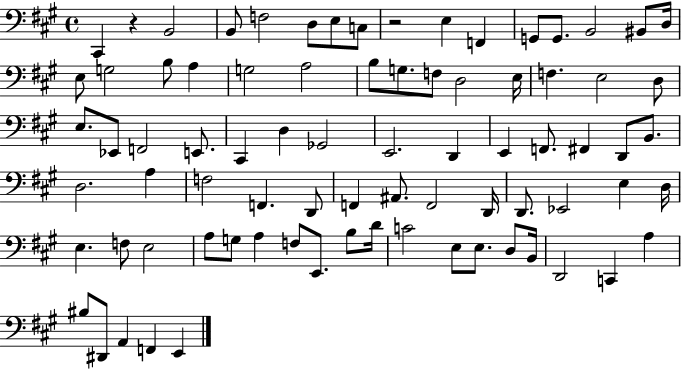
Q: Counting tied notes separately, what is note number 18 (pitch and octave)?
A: A3